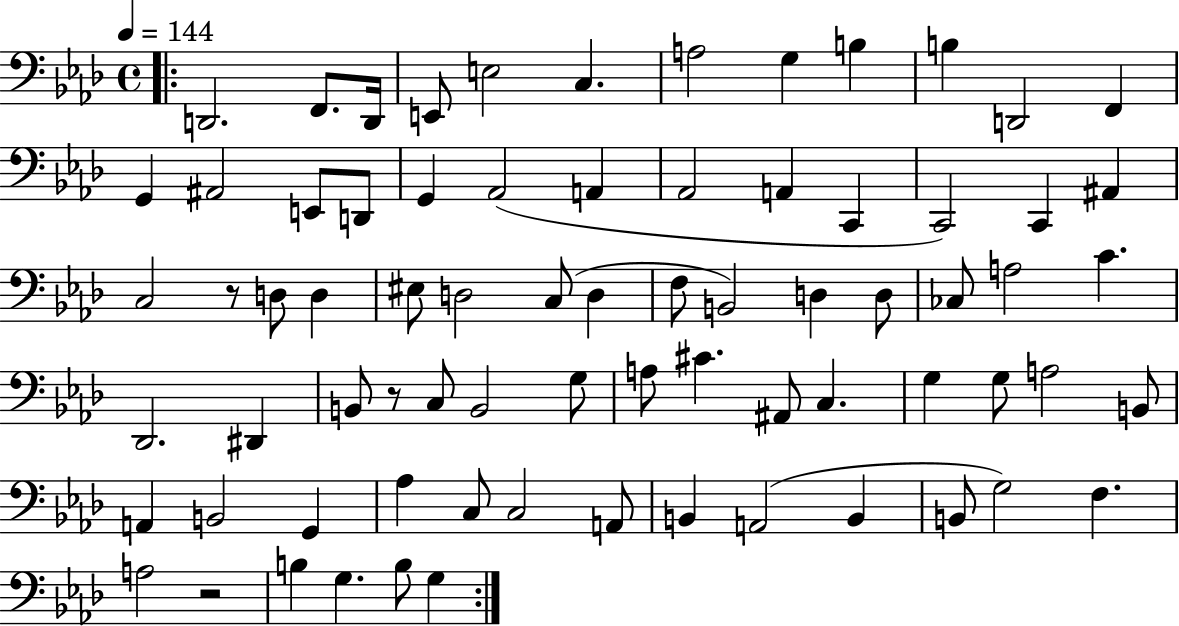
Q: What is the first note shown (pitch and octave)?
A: D2